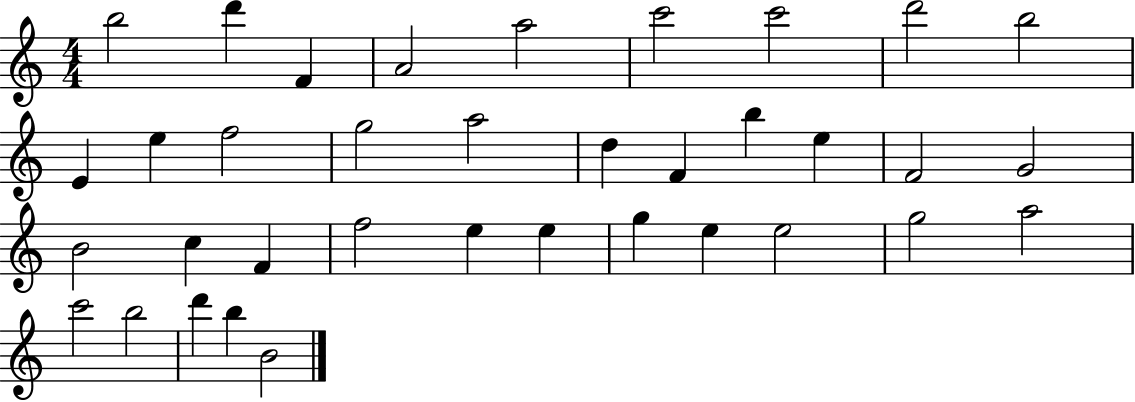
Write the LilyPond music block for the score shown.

{
  \clef treble
  \numericTimeSignature
  \time 4/4
  \key c \major
  b''2 d'''4 f'4 | a'2 a''2 | c'''2 c'''2 | d'''2 b''2 | \break e'4 e''4 f''2 | g''2 a''2 | d''4 f'4 b''4 e''4 | f'2 g'2 | \break b'2 c''4 f'4 | f''2 e''4 e''4 | g''4 e''4 e''2 | g''2 a''2 | \break c'''2 b''2 | d'''4 b''4 b'2 | \bar "|."
}